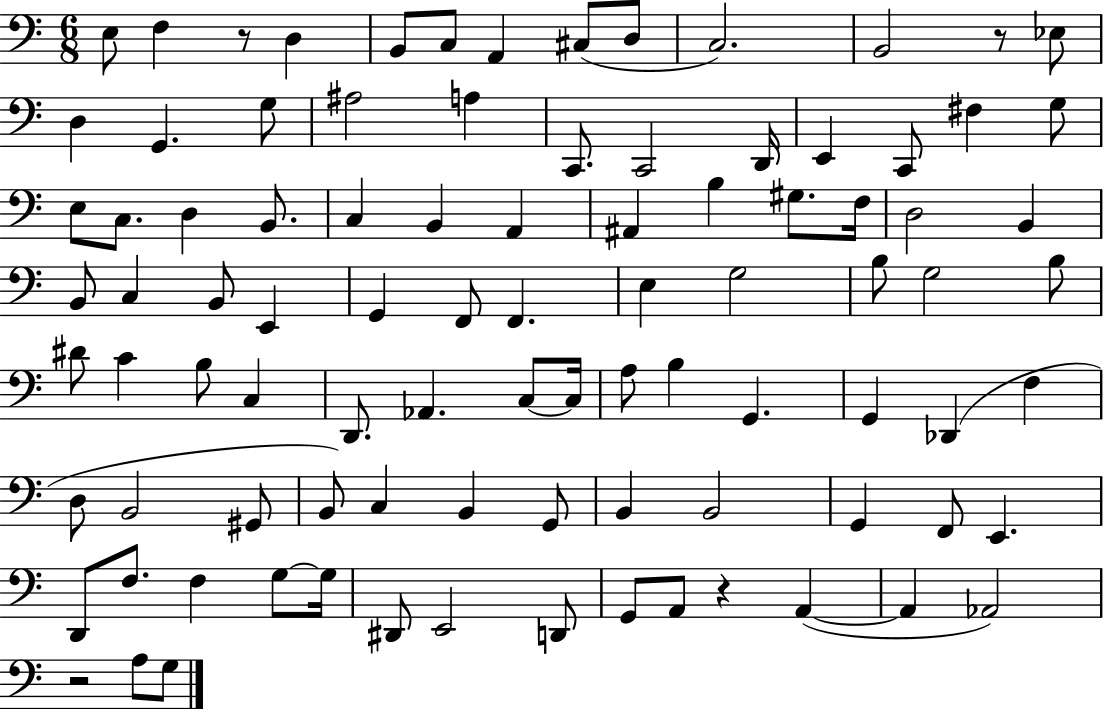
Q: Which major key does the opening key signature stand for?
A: C major